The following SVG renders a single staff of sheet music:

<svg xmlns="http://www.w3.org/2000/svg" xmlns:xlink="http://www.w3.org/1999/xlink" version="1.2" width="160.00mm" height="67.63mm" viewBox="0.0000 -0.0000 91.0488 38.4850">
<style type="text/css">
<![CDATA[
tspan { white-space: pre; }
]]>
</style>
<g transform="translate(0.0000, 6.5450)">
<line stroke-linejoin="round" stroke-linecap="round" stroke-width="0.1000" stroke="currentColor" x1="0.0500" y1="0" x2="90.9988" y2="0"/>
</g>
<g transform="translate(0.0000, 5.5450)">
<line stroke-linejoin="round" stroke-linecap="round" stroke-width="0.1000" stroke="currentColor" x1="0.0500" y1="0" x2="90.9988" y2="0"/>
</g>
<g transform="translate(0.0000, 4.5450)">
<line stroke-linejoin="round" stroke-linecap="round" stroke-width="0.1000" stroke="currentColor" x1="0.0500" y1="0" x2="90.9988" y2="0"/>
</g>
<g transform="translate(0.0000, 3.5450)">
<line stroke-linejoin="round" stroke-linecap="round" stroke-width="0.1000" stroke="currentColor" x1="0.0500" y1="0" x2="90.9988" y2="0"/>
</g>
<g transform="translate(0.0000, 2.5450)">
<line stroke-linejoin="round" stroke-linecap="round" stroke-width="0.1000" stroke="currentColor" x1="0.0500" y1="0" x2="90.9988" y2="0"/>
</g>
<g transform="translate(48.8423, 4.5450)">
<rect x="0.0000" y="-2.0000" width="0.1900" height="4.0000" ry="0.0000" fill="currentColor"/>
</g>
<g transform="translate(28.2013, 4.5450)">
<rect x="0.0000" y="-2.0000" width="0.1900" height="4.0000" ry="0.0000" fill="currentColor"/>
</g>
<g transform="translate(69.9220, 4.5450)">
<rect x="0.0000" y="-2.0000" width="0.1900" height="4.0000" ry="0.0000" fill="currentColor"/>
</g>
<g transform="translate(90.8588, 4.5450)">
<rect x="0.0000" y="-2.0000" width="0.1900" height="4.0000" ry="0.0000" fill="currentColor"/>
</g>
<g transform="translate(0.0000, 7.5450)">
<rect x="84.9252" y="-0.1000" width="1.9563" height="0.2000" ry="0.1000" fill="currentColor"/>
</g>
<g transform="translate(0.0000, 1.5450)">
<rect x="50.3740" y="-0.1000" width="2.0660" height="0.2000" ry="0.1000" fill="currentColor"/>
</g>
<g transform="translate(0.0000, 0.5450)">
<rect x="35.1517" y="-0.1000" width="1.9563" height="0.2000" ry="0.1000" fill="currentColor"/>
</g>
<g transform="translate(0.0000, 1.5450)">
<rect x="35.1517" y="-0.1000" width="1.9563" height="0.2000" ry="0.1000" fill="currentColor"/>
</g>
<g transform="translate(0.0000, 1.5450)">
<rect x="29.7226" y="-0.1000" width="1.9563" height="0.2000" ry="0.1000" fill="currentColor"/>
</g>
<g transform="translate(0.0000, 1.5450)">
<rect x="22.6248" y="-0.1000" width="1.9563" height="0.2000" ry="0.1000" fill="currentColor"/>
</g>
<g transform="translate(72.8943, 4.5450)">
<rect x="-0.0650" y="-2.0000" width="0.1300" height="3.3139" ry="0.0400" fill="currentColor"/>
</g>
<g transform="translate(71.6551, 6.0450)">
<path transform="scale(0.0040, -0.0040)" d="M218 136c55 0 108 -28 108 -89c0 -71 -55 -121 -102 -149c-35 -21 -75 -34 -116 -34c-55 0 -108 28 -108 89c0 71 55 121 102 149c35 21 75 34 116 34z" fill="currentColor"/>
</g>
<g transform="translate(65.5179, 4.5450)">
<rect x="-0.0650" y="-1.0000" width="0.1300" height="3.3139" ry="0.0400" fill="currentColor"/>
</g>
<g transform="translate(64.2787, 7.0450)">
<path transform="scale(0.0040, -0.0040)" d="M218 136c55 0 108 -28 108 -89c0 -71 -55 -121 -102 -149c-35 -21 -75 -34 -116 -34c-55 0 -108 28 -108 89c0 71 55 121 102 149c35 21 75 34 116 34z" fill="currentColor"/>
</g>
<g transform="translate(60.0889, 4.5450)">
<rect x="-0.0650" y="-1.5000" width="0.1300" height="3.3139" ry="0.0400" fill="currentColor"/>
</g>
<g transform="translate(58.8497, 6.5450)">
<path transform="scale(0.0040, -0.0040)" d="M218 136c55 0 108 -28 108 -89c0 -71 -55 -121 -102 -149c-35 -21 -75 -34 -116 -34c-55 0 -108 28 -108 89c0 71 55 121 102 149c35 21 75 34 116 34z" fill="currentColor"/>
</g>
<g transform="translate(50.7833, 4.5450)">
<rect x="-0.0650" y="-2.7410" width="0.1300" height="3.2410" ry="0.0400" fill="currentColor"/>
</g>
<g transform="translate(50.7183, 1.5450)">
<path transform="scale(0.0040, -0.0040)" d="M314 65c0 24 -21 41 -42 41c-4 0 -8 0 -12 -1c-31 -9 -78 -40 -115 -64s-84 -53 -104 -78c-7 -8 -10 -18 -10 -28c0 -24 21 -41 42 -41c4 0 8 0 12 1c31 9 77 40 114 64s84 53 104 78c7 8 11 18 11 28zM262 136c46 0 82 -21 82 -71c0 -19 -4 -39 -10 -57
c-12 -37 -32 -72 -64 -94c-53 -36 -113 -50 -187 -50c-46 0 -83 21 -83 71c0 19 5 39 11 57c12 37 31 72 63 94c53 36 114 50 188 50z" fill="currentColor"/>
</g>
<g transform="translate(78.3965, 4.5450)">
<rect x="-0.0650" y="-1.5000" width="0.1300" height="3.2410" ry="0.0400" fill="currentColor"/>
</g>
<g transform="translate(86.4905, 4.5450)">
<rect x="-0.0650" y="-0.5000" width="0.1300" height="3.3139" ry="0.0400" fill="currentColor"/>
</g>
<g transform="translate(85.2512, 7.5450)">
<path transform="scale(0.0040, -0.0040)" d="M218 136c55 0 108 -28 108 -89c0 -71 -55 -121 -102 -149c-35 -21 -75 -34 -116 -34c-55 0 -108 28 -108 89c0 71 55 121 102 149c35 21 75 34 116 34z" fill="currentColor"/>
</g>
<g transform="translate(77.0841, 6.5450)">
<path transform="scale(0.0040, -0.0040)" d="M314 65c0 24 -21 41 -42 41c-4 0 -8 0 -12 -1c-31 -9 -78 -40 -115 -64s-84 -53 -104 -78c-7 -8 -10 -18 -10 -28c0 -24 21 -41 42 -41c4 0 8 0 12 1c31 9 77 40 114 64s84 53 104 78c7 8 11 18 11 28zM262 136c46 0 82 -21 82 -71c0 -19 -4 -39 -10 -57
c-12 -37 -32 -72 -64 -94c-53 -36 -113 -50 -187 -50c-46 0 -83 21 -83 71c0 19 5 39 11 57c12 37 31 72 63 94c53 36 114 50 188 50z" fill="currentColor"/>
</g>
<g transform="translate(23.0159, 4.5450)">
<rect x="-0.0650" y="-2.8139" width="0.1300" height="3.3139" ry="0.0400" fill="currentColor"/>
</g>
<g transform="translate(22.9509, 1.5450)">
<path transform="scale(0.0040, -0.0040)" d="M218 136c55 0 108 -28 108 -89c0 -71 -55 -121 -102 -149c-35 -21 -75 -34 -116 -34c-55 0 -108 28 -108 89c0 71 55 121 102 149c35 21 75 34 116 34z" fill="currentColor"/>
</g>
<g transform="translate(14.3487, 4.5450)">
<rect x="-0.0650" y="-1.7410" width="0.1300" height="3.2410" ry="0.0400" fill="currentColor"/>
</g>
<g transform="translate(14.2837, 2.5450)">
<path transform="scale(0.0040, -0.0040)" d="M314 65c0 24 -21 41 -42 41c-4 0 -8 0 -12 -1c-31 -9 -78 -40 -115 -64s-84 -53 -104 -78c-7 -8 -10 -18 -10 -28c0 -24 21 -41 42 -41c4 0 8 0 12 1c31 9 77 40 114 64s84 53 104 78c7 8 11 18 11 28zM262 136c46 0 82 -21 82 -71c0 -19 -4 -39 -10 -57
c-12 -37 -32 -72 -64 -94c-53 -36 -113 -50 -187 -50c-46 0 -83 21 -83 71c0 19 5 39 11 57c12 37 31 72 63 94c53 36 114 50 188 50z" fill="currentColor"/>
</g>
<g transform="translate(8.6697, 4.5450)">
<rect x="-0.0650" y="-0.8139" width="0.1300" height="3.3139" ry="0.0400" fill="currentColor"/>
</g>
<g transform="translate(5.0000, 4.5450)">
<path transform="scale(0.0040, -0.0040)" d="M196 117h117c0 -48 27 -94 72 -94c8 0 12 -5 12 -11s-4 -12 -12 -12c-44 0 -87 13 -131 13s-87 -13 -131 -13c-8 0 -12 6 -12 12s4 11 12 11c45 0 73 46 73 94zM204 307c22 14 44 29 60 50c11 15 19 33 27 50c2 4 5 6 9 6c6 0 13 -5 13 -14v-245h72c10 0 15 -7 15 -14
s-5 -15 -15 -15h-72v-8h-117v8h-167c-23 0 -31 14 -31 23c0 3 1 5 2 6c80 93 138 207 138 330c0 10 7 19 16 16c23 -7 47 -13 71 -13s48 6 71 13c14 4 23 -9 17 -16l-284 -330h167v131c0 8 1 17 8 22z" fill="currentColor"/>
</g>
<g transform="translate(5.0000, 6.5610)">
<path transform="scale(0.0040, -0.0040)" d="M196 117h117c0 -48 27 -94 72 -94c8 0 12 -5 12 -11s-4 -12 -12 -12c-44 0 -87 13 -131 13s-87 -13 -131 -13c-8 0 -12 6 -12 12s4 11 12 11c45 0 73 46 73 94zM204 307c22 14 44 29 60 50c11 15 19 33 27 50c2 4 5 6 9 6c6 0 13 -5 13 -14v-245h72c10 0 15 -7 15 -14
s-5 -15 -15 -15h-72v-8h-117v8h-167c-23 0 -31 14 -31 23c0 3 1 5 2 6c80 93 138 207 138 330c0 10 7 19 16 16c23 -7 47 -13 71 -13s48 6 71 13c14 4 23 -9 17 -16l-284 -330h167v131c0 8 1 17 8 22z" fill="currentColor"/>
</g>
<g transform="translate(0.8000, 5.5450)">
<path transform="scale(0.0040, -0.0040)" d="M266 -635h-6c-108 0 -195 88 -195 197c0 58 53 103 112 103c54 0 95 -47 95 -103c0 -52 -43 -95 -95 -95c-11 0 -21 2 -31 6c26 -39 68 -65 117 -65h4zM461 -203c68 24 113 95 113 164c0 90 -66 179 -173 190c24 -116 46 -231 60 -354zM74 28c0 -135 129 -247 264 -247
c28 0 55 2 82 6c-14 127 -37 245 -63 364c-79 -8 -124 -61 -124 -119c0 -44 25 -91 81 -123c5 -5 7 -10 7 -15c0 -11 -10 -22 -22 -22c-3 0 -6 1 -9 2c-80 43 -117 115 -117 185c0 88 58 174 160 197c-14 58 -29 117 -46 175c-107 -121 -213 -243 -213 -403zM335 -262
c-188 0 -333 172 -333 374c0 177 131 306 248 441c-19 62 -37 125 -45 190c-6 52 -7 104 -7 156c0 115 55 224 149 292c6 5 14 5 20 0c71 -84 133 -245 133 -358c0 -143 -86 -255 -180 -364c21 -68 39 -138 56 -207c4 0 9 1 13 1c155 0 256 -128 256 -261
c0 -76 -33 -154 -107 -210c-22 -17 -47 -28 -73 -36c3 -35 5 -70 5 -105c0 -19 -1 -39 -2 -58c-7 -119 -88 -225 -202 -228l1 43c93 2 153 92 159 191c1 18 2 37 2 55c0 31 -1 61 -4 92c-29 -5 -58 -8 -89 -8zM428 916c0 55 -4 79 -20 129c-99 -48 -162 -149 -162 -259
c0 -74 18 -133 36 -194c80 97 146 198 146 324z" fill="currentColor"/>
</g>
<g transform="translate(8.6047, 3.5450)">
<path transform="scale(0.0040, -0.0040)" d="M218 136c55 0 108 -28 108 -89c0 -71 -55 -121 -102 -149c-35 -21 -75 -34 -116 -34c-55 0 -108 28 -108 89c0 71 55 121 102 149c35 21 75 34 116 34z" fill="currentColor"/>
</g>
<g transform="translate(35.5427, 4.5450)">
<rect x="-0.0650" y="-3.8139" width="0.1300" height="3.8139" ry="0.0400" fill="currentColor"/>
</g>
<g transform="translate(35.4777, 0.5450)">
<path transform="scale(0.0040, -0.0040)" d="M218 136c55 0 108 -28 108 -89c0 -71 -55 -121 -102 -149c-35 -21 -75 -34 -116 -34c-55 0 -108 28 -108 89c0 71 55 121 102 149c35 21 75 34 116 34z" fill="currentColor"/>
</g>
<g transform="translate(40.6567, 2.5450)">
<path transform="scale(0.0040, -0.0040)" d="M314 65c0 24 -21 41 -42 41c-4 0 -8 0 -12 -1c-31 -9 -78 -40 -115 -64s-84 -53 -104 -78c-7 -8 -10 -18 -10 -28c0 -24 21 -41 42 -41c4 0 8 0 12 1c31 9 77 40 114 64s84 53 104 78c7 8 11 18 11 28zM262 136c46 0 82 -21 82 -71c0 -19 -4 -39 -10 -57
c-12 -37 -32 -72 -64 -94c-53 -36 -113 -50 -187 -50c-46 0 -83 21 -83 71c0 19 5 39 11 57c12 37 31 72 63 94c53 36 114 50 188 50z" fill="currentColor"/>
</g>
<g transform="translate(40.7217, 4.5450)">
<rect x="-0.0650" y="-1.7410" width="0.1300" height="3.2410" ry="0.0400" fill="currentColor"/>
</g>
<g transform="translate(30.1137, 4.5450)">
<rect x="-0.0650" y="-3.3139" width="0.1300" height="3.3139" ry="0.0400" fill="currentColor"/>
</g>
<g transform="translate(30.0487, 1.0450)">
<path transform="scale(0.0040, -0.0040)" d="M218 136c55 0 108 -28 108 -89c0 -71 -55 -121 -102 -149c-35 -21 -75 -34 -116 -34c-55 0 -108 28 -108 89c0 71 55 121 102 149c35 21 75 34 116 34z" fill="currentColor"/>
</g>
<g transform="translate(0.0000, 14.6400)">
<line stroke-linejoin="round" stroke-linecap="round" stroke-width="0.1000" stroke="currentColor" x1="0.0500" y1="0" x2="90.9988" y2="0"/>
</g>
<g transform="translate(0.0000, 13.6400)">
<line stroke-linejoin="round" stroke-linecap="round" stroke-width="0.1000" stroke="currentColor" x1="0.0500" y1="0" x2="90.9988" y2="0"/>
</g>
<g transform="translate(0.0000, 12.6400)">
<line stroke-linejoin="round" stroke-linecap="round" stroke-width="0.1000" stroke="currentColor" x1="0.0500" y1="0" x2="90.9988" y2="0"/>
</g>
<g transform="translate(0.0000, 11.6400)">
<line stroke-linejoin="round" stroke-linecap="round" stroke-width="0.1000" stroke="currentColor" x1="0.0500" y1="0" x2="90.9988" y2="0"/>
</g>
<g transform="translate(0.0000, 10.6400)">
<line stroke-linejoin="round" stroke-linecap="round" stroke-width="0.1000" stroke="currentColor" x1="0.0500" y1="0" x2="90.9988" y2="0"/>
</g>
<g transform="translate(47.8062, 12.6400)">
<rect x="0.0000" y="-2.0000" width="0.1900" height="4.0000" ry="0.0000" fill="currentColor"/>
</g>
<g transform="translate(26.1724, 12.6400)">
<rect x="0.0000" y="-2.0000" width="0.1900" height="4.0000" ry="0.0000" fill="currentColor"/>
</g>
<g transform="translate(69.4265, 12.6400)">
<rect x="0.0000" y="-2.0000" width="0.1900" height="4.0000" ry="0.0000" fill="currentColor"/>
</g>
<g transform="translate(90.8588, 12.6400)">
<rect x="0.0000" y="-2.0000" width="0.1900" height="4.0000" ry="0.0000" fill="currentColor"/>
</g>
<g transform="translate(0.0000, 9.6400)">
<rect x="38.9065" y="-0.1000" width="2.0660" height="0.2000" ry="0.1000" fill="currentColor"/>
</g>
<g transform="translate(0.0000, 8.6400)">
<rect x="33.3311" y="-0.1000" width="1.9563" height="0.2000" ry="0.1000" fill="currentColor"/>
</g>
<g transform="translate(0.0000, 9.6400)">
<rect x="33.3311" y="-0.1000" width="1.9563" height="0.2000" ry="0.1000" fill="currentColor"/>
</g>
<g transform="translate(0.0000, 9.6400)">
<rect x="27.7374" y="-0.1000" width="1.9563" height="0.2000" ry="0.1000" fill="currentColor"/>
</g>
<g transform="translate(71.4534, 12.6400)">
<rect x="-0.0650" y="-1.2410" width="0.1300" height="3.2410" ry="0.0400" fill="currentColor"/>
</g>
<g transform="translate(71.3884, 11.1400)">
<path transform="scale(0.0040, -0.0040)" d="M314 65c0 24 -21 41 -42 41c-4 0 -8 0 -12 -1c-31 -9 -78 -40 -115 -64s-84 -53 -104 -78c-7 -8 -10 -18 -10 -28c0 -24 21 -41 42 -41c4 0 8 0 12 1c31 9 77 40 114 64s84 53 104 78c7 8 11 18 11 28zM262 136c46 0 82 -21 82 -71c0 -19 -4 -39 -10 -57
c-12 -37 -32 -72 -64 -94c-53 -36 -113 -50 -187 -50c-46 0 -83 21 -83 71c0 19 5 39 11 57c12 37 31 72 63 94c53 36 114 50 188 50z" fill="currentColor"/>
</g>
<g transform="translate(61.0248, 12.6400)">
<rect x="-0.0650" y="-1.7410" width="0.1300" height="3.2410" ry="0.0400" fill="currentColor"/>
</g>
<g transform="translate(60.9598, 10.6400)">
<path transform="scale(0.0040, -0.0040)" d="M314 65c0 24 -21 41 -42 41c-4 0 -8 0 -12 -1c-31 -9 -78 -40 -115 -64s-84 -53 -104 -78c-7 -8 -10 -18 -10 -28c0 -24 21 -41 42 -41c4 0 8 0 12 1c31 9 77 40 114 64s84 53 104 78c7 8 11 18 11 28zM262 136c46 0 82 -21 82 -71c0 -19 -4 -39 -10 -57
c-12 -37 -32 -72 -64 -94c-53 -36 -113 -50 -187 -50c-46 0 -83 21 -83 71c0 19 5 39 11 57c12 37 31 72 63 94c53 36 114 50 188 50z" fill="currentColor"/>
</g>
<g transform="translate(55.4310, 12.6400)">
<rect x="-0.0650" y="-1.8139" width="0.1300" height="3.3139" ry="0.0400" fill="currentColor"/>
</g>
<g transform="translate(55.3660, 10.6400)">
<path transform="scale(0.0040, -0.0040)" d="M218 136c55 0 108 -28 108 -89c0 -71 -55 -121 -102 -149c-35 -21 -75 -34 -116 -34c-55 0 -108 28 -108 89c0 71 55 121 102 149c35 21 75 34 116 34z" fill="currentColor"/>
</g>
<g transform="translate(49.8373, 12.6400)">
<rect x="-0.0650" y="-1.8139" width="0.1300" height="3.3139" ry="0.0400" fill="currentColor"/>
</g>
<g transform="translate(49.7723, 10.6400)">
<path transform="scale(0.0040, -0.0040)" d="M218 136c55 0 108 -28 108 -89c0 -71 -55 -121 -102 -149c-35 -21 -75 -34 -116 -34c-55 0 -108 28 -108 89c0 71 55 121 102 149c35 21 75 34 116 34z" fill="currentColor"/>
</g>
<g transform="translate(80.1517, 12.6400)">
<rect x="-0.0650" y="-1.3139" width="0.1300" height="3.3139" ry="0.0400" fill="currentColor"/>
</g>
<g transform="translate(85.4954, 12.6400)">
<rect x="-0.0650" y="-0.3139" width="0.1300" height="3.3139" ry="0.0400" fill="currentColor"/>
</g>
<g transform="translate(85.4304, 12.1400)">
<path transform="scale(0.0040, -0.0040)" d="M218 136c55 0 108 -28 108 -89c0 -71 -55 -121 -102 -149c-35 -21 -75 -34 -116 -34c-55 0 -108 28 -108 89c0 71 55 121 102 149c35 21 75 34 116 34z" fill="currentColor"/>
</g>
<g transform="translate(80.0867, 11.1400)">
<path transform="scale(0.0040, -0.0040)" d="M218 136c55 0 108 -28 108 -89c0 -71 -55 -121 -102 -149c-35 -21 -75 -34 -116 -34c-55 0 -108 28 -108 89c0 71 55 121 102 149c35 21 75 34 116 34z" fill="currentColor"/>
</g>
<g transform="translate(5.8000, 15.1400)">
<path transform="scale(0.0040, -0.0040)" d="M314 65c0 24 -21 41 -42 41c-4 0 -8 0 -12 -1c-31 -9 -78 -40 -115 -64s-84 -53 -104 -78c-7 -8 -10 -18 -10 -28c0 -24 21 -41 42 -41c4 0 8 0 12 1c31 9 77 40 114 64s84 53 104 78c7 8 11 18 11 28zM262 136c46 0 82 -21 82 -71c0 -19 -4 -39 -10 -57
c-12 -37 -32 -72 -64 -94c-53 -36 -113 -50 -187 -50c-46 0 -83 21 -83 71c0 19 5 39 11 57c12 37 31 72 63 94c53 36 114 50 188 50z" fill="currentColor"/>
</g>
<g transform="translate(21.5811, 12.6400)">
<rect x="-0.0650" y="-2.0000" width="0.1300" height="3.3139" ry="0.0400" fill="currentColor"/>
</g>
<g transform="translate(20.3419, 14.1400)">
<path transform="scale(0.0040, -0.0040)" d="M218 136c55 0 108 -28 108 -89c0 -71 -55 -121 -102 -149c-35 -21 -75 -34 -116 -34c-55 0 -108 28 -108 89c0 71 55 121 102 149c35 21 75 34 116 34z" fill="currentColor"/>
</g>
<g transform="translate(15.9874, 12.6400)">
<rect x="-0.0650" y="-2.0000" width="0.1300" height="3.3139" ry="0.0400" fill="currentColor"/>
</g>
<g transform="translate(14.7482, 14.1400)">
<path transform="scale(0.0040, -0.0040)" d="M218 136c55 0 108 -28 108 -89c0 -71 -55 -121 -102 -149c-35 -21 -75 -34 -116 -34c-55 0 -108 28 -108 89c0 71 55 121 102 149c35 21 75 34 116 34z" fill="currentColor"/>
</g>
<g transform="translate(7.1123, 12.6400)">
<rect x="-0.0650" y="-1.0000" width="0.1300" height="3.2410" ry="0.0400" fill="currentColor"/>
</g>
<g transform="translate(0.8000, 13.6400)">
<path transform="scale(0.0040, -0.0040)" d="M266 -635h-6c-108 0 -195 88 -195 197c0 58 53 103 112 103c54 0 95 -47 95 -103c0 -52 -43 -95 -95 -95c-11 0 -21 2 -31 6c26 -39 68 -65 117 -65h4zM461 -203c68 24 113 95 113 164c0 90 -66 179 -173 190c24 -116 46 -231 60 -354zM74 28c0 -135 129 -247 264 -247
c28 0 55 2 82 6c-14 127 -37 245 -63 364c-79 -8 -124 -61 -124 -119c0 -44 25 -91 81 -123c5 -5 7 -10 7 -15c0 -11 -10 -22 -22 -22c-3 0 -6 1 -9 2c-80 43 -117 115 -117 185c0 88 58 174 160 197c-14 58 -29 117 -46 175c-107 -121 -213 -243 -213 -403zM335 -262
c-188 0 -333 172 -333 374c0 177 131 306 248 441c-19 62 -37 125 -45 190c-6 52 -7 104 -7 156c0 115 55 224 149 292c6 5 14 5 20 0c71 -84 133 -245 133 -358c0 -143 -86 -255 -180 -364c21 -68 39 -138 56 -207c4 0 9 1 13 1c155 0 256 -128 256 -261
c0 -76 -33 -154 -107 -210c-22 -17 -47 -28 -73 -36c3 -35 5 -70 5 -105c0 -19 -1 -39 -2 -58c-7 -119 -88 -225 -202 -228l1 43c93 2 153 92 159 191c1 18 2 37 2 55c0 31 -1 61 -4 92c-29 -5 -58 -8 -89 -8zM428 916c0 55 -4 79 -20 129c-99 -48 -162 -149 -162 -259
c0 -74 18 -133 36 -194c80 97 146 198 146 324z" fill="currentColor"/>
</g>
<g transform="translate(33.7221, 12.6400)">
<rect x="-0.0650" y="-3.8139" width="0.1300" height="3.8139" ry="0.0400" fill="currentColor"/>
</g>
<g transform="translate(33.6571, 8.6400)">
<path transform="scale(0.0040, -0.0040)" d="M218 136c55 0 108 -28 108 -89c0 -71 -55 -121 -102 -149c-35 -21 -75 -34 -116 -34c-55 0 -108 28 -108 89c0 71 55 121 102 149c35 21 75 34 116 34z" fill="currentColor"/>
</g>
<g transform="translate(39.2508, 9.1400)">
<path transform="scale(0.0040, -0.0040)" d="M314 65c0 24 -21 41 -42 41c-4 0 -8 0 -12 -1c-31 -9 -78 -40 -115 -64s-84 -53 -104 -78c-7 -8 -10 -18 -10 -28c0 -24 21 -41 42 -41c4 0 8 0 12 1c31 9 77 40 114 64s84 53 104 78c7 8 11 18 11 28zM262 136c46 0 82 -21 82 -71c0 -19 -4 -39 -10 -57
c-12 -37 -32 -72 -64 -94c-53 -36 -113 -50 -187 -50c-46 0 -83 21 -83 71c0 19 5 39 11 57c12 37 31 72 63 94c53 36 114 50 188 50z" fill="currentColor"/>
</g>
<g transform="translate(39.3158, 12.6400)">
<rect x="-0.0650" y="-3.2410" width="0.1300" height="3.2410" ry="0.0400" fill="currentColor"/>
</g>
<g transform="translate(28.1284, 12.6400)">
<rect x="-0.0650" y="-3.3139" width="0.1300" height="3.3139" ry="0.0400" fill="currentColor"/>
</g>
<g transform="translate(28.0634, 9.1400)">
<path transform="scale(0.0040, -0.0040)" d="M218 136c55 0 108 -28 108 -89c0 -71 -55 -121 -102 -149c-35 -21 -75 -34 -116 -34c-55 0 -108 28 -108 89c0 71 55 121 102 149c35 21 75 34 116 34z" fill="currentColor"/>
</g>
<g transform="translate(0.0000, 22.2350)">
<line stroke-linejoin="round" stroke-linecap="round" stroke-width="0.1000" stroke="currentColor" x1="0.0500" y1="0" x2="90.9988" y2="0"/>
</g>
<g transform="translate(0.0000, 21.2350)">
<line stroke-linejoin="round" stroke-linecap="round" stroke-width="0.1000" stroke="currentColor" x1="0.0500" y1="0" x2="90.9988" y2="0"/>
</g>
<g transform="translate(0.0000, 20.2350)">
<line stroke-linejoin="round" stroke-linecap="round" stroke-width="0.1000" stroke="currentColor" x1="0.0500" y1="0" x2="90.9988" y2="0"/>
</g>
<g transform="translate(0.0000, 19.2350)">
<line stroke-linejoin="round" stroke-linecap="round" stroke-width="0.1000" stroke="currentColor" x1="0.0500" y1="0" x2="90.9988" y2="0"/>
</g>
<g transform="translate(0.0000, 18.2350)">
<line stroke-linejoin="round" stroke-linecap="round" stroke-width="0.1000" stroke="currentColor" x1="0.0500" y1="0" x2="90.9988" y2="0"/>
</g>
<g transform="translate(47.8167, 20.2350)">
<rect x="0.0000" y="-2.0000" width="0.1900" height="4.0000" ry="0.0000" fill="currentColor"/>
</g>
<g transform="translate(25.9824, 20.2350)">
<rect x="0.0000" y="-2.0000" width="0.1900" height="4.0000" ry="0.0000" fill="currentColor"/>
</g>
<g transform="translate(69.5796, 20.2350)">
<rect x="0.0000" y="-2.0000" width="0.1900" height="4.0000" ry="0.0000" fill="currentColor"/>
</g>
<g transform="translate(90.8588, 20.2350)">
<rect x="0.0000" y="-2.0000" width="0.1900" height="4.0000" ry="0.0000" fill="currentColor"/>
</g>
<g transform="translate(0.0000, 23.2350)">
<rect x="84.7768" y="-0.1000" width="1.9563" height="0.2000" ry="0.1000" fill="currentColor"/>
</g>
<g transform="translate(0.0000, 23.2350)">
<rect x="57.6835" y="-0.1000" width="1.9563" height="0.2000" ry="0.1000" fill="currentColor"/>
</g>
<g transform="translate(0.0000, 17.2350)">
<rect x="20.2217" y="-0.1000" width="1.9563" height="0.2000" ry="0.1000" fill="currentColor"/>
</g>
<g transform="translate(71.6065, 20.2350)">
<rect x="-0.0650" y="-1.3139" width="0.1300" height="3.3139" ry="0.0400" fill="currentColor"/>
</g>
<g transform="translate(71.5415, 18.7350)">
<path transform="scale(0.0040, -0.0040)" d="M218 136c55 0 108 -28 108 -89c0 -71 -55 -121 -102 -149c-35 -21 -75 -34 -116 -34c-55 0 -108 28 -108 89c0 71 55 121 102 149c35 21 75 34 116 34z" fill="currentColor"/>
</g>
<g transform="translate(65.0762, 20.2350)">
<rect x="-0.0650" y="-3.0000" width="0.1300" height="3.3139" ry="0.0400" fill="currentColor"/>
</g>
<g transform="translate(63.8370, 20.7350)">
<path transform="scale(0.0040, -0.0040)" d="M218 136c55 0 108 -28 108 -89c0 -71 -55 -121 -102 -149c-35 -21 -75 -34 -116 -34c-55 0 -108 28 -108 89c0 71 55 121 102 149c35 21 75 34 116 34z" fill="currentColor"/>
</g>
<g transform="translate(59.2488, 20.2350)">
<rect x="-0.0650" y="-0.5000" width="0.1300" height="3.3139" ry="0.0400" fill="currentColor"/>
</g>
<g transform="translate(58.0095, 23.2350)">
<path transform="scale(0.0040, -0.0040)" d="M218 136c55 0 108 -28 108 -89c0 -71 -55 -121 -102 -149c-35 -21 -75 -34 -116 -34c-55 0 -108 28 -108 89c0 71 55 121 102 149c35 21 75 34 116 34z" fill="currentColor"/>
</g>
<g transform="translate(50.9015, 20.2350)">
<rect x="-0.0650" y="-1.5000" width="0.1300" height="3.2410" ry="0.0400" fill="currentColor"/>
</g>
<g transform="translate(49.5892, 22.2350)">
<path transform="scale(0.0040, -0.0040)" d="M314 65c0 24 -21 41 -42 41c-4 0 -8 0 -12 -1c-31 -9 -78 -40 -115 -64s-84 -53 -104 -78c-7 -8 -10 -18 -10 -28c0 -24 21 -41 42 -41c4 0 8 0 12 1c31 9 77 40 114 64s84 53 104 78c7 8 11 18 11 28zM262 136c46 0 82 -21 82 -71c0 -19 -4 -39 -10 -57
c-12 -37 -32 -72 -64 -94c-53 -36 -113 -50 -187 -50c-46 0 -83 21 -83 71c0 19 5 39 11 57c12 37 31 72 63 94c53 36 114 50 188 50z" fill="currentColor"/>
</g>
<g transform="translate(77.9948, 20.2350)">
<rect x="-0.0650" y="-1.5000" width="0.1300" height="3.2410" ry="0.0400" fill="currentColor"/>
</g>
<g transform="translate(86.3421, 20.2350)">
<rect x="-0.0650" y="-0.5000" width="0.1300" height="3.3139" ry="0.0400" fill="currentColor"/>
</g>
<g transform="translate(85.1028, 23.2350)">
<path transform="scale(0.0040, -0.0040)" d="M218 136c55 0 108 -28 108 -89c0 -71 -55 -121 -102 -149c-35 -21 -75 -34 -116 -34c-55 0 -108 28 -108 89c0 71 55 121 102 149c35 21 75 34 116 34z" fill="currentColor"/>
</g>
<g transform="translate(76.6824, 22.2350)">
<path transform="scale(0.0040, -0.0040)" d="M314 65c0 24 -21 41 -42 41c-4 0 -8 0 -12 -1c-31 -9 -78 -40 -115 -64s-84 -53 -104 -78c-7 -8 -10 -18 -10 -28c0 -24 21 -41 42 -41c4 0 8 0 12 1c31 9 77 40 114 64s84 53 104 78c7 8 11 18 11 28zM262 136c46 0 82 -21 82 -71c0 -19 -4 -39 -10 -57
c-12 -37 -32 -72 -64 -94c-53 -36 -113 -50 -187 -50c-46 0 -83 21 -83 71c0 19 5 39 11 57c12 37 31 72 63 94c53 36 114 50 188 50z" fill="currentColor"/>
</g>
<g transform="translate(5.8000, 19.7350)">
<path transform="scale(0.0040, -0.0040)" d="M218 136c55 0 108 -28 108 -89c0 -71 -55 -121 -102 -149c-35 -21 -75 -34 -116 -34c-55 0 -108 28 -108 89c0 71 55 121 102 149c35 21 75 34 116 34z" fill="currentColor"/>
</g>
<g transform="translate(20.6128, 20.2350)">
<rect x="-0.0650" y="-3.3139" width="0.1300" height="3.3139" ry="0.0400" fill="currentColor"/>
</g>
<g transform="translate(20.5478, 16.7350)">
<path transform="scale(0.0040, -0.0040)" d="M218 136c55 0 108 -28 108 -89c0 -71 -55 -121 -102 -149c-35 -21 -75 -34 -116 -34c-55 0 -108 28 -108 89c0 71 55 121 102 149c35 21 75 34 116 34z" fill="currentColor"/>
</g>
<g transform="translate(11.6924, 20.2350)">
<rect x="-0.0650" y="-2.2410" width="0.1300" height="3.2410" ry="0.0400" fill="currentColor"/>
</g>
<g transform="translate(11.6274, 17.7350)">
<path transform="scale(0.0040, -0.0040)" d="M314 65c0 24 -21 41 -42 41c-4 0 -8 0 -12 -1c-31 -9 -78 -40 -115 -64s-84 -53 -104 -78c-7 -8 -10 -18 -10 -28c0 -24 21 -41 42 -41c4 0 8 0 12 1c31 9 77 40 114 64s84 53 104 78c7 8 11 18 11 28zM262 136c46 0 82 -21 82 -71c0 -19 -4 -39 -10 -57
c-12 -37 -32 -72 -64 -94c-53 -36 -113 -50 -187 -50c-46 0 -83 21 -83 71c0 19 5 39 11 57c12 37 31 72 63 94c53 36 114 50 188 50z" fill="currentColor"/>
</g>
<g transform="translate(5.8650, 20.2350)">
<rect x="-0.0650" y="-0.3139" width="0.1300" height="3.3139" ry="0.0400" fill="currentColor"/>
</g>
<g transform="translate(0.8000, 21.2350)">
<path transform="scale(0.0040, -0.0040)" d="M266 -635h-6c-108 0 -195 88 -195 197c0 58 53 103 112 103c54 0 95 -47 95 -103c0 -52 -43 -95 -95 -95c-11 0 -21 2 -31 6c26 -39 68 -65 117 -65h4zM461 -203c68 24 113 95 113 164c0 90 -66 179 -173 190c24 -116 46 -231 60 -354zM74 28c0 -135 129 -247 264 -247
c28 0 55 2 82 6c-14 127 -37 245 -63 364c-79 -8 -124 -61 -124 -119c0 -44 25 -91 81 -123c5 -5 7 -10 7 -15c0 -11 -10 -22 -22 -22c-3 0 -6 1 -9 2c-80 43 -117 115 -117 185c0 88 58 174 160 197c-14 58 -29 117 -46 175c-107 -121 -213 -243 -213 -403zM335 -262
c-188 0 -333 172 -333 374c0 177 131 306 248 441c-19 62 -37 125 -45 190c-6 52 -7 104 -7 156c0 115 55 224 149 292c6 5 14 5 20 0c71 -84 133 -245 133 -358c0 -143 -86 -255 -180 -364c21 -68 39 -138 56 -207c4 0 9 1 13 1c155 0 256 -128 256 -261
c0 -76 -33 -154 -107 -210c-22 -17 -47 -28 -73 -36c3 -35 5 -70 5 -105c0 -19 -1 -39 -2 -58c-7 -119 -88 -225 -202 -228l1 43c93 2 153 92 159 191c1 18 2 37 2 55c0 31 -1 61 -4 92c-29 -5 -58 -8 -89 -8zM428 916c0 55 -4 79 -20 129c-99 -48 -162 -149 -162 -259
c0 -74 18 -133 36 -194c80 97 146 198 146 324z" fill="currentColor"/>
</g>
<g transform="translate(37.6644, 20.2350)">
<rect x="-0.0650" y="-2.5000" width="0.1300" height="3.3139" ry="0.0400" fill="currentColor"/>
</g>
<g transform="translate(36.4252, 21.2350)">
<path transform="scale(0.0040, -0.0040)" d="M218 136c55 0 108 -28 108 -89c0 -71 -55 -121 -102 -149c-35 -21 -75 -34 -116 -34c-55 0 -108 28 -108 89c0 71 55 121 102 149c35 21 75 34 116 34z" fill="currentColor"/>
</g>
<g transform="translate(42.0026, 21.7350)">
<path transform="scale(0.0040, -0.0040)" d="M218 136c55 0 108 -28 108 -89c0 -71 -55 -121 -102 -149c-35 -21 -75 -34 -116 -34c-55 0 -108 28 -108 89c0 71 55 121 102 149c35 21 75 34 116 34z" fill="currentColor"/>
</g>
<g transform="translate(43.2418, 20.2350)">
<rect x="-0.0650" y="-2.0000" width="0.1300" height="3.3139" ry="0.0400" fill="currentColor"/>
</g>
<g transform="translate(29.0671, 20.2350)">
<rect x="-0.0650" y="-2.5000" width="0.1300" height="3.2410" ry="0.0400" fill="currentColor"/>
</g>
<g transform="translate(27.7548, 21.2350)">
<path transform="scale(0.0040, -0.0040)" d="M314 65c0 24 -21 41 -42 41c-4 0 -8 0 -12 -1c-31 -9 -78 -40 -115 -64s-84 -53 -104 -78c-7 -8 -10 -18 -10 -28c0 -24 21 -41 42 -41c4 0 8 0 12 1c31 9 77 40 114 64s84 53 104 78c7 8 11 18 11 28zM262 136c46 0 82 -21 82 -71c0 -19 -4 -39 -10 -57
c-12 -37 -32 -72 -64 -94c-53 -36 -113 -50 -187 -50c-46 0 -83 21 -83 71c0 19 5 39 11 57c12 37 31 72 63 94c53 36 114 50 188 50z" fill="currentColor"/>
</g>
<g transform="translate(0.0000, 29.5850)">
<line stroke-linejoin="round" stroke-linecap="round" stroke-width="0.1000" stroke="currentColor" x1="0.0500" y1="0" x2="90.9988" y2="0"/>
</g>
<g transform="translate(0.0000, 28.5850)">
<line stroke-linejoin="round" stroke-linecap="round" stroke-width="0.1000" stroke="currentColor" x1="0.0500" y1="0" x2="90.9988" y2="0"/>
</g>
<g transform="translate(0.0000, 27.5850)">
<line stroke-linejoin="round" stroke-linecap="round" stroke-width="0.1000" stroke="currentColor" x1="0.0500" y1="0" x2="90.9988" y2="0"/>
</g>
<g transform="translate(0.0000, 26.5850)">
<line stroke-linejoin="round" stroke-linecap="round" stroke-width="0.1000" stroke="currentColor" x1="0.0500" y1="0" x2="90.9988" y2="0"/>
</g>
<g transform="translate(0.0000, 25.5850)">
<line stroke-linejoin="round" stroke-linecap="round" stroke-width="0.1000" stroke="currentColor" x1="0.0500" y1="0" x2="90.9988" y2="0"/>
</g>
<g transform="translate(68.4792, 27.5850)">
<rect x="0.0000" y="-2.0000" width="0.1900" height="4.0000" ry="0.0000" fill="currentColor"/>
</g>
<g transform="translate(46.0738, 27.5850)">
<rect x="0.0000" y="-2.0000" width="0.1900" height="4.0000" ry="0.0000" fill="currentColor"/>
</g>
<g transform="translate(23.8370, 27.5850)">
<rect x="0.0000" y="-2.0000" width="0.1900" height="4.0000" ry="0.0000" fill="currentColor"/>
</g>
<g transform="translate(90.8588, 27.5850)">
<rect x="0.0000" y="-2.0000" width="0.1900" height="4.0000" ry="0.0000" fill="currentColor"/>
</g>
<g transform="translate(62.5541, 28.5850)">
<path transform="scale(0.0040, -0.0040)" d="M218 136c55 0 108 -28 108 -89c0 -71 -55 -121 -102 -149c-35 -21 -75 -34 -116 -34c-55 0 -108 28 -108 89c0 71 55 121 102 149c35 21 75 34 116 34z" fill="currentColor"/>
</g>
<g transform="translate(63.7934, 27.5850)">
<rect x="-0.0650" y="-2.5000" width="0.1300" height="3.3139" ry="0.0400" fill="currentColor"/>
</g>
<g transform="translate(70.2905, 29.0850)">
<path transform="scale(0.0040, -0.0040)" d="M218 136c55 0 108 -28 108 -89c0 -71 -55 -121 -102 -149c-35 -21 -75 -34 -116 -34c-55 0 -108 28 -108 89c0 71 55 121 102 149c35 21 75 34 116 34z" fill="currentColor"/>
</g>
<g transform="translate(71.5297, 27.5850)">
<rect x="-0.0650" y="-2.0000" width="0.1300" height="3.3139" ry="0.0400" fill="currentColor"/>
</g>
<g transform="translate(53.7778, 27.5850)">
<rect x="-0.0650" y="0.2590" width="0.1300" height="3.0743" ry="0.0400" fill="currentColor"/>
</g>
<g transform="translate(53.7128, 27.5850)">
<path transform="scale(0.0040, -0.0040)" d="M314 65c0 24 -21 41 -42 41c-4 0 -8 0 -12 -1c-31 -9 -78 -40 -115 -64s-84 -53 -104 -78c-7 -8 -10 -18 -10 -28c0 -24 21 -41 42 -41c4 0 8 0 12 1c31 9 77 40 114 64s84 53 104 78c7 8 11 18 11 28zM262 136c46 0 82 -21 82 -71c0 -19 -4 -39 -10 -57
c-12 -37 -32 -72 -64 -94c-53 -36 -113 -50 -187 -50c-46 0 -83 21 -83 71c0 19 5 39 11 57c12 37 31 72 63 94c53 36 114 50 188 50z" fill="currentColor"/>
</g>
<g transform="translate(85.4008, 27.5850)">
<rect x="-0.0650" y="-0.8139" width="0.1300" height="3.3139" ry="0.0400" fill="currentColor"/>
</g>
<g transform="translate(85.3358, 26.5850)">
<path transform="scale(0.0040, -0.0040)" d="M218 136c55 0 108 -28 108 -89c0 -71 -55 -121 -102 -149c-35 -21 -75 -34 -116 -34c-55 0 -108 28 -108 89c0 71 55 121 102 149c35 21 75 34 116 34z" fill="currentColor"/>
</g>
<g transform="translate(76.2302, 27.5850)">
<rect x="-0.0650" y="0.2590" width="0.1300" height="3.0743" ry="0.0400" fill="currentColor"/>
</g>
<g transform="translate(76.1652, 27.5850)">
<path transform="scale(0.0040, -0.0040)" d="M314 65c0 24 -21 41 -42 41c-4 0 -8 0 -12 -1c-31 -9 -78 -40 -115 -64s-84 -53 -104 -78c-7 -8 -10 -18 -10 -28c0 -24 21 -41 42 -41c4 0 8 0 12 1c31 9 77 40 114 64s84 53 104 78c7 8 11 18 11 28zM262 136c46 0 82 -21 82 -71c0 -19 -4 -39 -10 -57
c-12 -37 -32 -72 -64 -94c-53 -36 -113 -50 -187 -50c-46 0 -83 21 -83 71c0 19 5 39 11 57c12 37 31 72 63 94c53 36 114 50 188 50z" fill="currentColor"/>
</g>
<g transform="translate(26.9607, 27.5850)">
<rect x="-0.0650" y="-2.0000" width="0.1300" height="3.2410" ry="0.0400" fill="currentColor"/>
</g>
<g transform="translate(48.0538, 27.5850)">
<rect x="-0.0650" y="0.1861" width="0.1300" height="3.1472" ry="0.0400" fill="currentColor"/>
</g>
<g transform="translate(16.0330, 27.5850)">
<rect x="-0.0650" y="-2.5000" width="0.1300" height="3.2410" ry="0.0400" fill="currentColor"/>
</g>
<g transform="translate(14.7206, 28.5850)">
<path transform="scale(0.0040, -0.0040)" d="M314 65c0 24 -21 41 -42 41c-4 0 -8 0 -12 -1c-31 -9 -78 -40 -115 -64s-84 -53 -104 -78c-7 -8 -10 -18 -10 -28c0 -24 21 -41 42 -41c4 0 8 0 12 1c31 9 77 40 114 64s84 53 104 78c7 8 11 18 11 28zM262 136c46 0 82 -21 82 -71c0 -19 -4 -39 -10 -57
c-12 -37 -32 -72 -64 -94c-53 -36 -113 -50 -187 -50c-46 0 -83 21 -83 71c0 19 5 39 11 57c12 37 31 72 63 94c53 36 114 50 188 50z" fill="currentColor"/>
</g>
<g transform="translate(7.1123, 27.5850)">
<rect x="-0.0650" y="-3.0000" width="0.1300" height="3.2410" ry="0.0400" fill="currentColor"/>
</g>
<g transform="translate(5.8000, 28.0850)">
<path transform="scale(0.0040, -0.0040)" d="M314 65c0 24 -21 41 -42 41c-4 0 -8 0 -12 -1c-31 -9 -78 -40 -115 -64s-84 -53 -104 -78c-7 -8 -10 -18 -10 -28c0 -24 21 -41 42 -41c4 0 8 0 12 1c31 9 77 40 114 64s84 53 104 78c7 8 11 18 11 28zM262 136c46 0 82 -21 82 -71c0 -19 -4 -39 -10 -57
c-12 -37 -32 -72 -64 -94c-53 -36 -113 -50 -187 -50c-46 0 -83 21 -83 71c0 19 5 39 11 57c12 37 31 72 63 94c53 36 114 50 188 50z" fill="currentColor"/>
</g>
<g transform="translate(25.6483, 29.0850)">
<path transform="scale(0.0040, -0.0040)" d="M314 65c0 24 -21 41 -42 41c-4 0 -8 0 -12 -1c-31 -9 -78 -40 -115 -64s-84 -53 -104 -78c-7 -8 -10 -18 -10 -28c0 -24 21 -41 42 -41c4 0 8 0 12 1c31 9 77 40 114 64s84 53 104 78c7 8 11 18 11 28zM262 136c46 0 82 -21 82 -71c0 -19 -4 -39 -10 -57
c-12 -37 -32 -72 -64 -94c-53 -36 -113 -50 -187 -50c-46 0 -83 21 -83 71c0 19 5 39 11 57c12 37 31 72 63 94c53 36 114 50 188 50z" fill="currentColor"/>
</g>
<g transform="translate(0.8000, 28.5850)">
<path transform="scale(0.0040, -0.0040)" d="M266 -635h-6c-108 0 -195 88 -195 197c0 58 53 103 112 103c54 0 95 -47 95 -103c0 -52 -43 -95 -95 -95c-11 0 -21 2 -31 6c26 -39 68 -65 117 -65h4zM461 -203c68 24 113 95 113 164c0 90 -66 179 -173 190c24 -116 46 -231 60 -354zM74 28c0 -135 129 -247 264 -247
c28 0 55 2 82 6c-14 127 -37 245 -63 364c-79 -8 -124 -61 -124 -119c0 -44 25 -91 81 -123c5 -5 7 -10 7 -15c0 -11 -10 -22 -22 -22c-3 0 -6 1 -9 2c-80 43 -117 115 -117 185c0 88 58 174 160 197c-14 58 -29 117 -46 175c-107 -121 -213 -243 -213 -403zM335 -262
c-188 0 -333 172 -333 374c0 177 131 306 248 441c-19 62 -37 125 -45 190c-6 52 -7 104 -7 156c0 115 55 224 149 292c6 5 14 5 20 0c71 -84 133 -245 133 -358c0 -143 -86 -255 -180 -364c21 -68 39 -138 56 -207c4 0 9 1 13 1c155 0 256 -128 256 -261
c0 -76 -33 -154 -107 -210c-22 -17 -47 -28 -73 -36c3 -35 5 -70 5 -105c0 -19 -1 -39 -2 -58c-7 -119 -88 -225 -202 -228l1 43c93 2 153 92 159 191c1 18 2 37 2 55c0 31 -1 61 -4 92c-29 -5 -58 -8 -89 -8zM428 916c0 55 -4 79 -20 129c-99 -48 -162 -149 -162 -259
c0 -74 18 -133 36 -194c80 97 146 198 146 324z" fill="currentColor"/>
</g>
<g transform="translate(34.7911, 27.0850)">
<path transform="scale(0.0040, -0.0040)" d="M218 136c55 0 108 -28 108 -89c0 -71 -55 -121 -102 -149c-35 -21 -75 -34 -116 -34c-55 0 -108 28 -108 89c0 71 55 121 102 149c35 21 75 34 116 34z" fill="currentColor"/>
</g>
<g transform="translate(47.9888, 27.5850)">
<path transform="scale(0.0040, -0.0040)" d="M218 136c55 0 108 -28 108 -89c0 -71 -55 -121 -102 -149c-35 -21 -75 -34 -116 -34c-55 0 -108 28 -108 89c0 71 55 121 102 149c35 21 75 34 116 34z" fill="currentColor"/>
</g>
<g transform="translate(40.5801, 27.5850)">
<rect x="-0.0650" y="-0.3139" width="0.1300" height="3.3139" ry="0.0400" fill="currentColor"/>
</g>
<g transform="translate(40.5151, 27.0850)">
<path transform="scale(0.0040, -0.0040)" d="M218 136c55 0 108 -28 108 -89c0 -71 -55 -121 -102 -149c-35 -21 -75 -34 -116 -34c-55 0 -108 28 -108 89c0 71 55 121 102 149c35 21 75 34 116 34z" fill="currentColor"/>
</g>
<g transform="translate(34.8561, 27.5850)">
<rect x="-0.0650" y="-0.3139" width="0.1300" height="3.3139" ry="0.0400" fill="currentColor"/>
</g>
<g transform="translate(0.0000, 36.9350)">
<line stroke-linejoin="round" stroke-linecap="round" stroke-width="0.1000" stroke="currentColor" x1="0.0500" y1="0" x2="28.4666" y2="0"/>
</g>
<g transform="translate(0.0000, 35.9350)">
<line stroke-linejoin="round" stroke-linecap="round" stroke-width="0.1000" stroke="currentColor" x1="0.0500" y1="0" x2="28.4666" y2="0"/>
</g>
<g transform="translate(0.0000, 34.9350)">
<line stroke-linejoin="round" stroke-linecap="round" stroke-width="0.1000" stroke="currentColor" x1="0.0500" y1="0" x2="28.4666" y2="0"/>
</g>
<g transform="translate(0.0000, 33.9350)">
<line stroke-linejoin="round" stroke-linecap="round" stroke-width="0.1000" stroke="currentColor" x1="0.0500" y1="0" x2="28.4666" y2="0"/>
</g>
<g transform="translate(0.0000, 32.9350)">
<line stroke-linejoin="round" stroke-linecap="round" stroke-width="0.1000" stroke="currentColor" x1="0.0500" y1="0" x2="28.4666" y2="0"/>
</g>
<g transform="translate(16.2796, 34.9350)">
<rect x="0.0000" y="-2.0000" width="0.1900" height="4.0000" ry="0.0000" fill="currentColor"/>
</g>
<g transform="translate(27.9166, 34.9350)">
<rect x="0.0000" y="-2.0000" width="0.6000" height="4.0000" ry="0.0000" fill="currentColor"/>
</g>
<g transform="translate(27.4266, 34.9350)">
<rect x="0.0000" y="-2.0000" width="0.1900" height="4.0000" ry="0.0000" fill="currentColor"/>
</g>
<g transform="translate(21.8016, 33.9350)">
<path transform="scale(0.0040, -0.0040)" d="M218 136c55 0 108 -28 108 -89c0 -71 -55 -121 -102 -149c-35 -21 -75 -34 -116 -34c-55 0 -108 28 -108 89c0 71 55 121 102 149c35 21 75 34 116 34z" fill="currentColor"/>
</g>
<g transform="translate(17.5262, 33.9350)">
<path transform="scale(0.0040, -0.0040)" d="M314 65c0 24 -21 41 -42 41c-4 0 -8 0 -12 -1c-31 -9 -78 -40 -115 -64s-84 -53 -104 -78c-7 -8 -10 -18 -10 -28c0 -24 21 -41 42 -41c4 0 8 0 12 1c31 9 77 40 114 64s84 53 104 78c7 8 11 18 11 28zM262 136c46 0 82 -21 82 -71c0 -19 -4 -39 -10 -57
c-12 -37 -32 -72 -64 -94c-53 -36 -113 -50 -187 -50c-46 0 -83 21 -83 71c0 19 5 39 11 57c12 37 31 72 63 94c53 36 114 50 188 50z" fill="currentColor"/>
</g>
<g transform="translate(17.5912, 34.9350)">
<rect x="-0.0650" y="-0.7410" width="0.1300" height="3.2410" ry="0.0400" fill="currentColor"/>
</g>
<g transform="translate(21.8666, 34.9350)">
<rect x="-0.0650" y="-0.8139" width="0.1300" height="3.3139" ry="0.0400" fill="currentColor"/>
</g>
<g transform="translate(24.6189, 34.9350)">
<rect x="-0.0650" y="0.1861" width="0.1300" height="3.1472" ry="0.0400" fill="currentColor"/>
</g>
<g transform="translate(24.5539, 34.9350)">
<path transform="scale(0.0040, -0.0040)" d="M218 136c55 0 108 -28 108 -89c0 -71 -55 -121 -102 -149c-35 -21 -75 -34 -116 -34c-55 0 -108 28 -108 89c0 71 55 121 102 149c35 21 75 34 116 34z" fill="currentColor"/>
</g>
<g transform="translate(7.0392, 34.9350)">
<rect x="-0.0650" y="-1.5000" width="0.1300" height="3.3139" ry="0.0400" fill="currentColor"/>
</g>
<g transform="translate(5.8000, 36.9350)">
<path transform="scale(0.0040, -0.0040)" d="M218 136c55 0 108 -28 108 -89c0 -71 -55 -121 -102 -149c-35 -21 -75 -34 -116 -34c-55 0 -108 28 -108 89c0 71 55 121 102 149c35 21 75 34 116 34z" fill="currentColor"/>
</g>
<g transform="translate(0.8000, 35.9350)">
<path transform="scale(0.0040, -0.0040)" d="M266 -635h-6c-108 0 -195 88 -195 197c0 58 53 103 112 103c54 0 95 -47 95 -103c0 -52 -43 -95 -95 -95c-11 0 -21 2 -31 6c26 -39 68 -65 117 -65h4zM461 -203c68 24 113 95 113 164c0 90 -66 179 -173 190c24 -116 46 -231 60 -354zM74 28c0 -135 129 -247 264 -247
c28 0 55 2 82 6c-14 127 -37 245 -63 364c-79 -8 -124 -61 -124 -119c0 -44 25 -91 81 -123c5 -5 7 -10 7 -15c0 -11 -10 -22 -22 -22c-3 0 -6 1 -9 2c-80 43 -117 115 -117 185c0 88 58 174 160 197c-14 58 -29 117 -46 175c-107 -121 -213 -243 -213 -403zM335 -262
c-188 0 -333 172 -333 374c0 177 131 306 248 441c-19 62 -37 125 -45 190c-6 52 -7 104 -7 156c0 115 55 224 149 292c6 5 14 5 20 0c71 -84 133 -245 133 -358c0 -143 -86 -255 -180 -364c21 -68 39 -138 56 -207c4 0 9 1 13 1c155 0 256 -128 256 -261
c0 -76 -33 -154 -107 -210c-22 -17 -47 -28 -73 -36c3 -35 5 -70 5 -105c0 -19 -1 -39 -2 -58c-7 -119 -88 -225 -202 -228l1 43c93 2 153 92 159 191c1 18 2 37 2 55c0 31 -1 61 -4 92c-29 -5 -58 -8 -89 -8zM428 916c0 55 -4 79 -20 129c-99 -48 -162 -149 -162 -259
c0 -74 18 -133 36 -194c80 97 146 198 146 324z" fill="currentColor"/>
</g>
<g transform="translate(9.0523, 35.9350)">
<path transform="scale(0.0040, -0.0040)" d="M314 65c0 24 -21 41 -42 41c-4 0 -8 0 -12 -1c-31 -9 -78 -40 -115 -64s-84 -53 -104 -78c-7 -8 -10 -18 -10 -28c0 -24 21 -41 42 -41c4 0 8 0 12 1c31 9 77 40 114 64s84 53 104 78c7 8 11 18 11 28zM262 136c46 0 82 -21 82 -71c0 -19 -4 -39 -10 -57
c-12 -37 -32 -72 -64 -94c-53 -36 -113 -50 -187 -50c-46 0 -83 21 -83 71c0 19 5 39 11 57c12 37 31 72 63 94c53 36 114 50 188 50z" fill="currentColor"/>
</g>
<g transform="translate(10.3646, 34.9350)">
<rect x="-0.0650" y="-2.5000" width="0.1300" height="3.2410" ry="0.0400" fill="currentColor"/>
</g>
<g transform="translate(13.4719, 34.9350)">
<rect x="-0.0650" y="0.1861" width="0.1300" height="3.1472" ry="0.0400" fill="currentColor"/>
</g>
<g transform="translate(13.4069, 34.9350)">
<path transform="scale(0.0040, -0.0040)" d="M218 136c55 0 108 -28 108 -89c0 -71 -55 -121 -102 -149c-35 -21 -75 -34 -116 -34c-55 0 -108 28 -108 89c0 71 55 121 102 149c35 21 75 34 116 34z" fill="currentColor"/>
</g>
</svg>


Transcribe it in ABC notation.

X:1
T:
M:4/4
L:1/8
K:C
d2 f4 a2 | b2 c'2 f4 | a4 E2 D2 | F2 E4 C2 |
D4 F2 F2 | b2 c'2 b4 | f2 f2 f4 | e4 e2 c2 |
c2 g4 b2 | G4 G2 F2 | E4 C2 A2 | e2 E4 C2 |
A4 G4 | F4 c2 c2 | B2 B4 G2 | F2 B4 d2 |
E2 G4 B2 | d4 d2 B2 |]